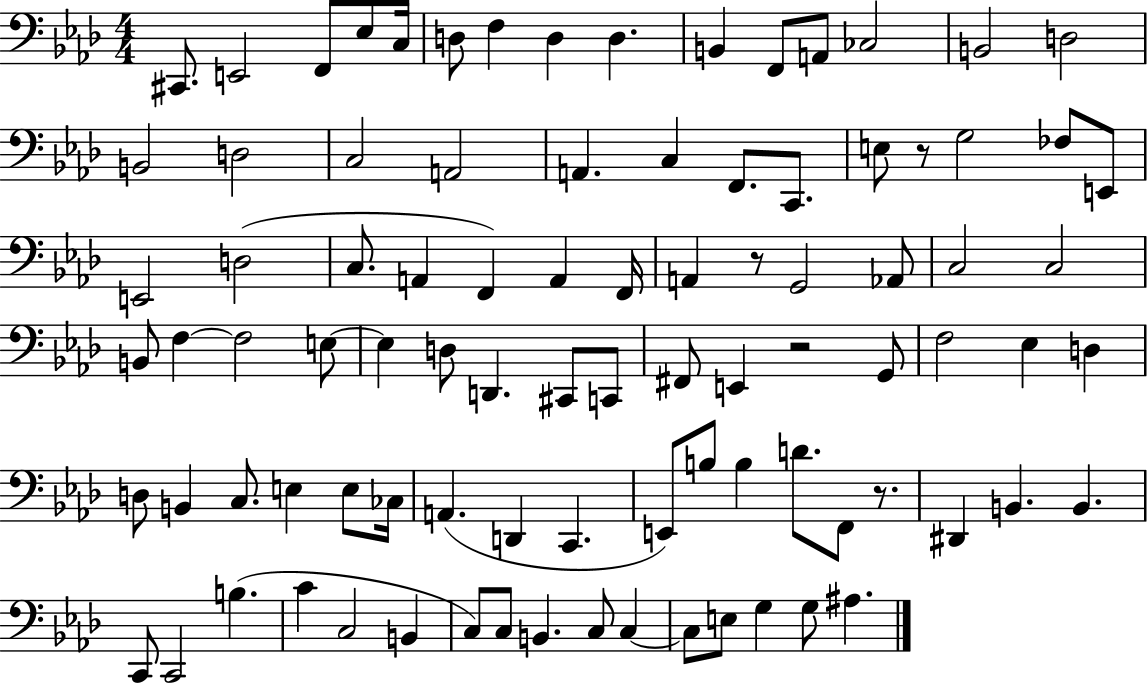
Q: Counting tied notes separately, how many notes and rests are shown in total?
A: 91